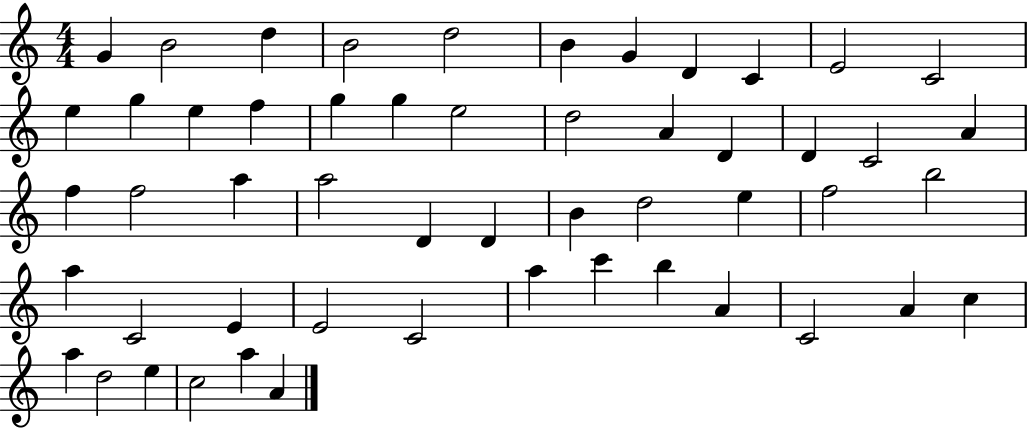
G4/q B4/h D5/q B4/h D5/h B4/q G4/q D4/q C4/q E4/h C4/h E5/q G5/q E5/q F5/q G5/q G5/q E5/h D5/h A4/q D4/q D4/q C4/h A4/q F5/q F5/h A5/q A5/h D4/q D4/q B4/q D5/h E5/q F5/h B5/h A5/q C4/h E4/q E4/h C4/h A5/q C6/q B5/q A4/q C4/h A4/q C5/q A5/q D5/h E5/q C5/h A5/q A4/q